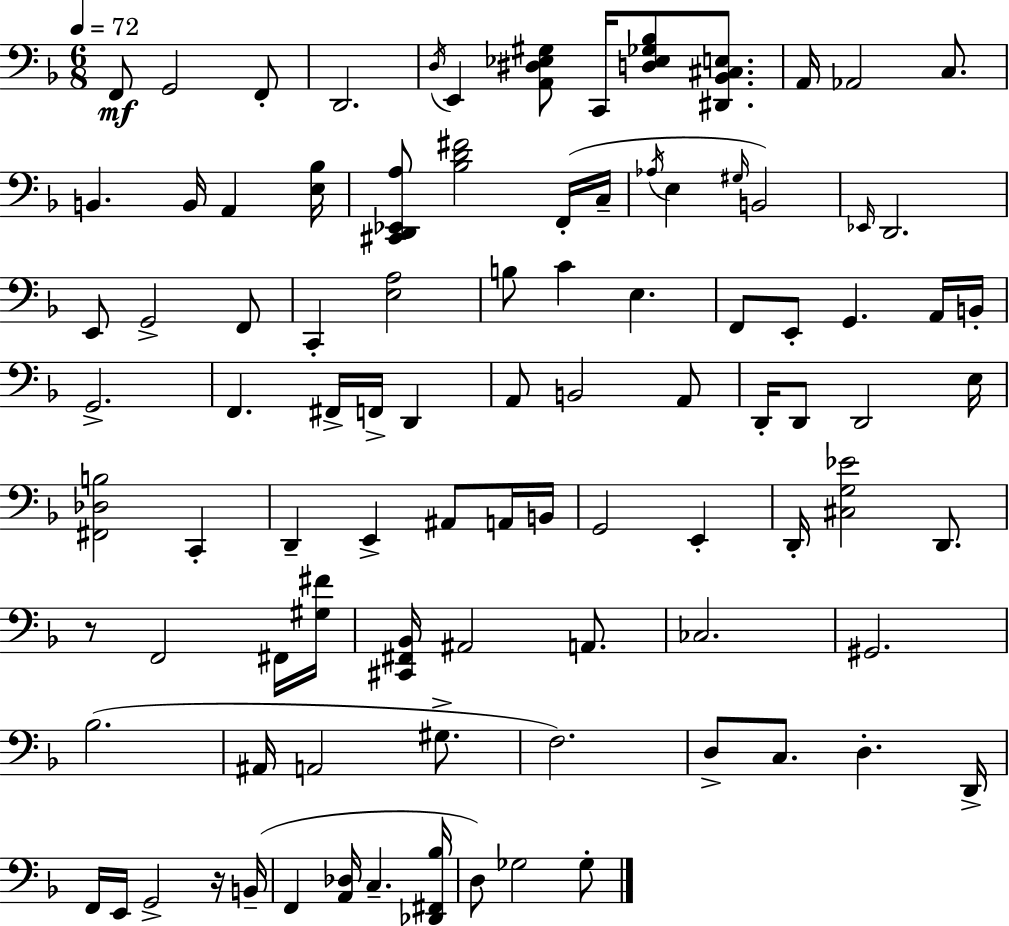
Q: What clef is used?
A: bass